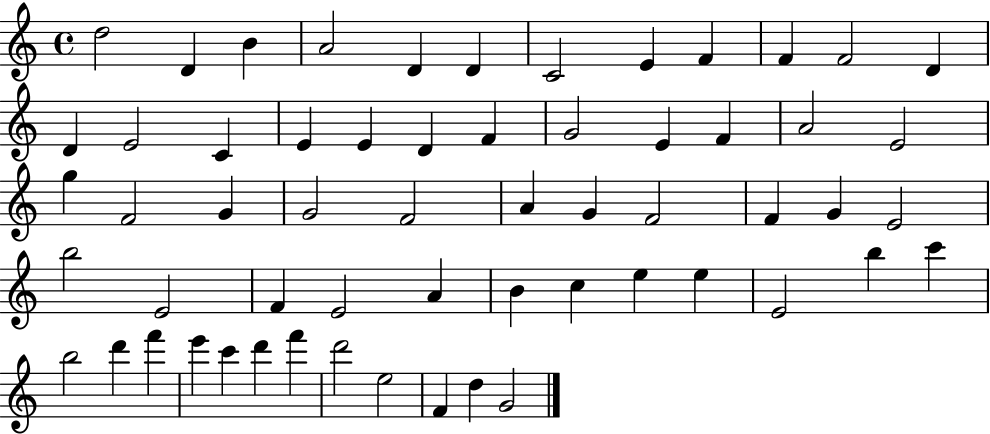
D5/h D4/q B4/q A4/h D4/q D4/q C4/h E4/q F4/q F4/q F4/h D4/q D4/q E4/h C4/q E4/q E4/q D4/q F4/q G4/h E4/q F4/q A4/h E4/h G5/q F4/h G4/q G4/h F4/h A4/q G4/q F4/h F4/q G4/q E4/h B5/h E4/h F4/q E4/h A4/q B4/q C5/q E5/q E5/q E4/h B5/q C6/q B5/h D6/q F6/q E6/q C6/q D6/q F6/q D6/h E5/h F4/q D5/q G4/h